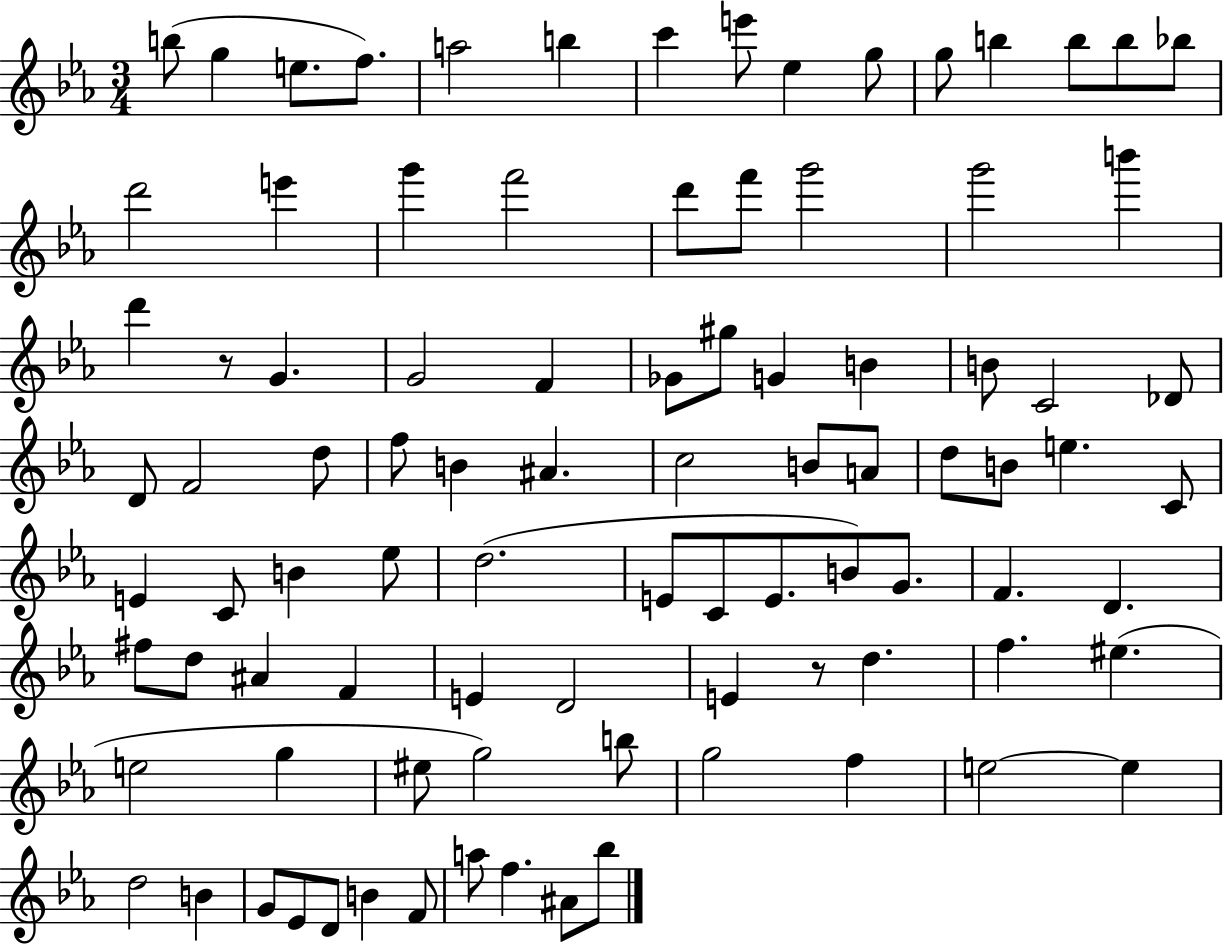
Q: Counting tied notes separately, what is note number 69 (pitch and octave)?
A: F5